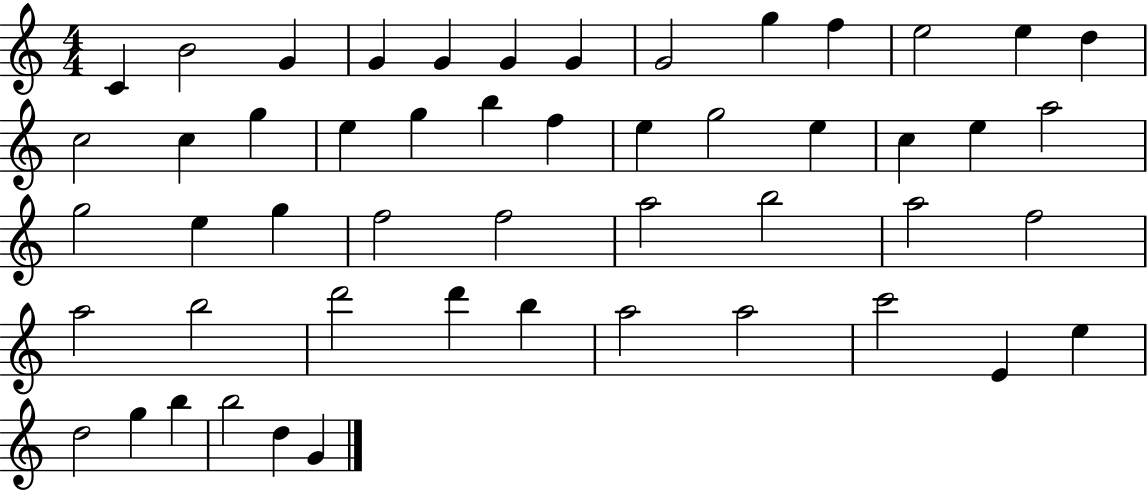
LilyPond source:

{
  \clef treble
  \numericTimeSignature
  \time 4/4
  \key c \major
  c'4 b'2 g'4 | g'4 g'4 g'4 g'4 | g'2 g''4 f''4 | e''2 e''4 d''4 | \break c''2 c''4 g''4 | e''4 g''4 b''4 f''4 | e''4 g''2 e''4 | c''4 e''4 a''2 | \break g''2 e''4 g''4 | f''2 f''2 | a''2 b''2 | a''2 f''2 | \break a''2 b''2 | d'''2 d'''4 b''4 | a''2 a''2 | c'''2 e'4 e''4 | \break d''2 g''4 b''4 | b''2 d''4 g'4 | \bar "|."
}